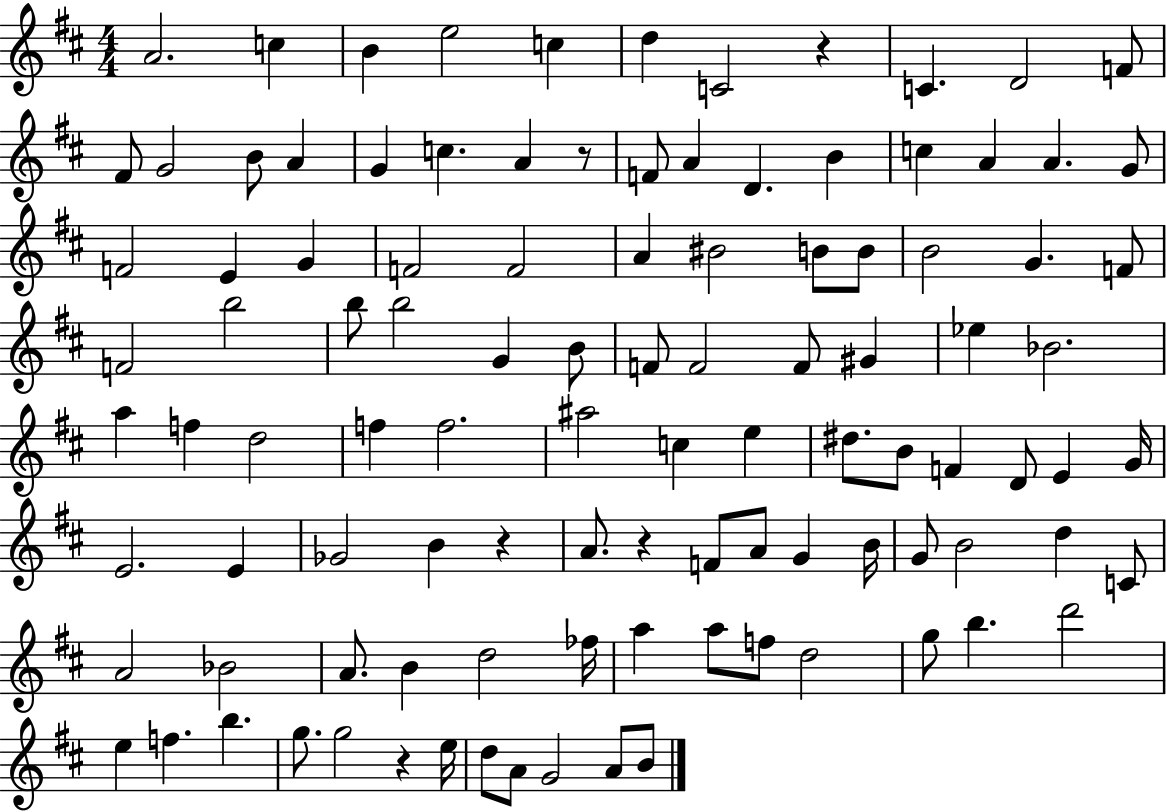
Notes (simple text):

A4/h. C5/q B4/q E5/h C5/q D5/q C4/h R/q C4/q. D4/h F4/e F#4/e G4/h B4/e A4/q G4/q C5/q. A4/q R/e F4/e A4/q D4/q. B4/q C5/q A4/q A4/q. G4/e F4/h E4/q G4/q F4/h F4/h A4/q B#4/h B4/e B4/e B4/h G4/q. F4/e F4/h B5/h B5/e B5/h G4/q B4/e F4/e F4/h F4/e G#4/q Eb5/q Bb4/h. A5/q F5/q D5/h F5/q F5/h. A#5/h C5/q E5/q D#5/e. B4/e F4/q D4/e E4/q G4/s E4/h. E4/q Gb4/h B4/q R/q A4/e. R/q F4/e A4/e G4/q B4/s G4/e B4/h D5/q C4/e A4/h Bb4/h A4/e. B4/q D5/h Fb5/s A5/q A5/e F5/e D5/h G5/e B5/q. D6/h E5/q F5/q. B5/q. G5/e. G5/h R/q E5/s D5/e A4/e G4/h A4/e B4/e